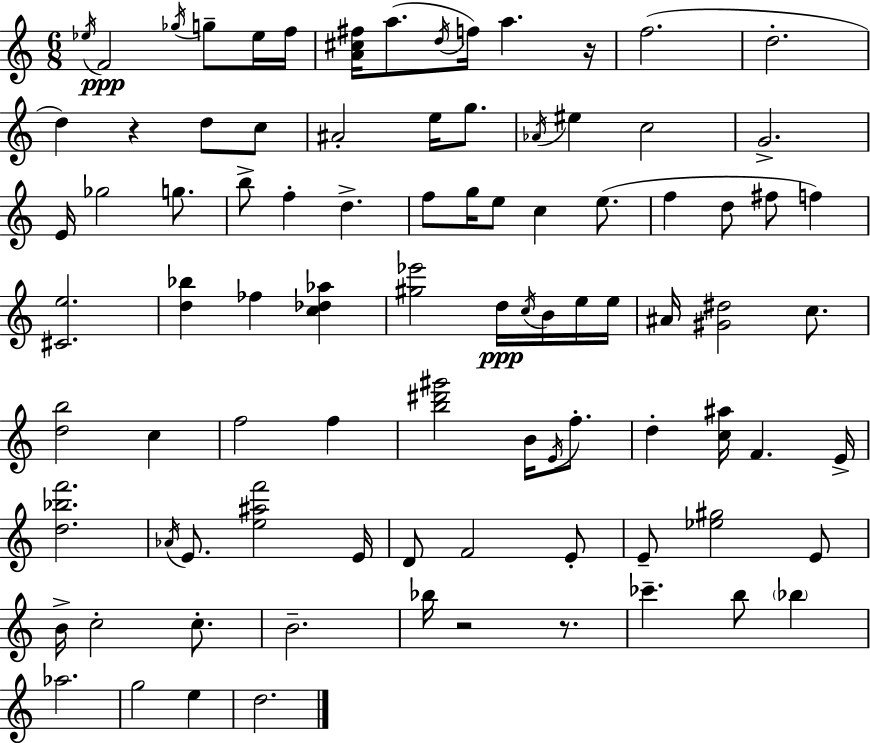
{Eb5/s} F4/h {Gb5/s} G5/e Eb5/s F5/s [A4,C#5,F#5]/s A5/e. {D5/s} F5/s A5/q. R/s F5/h. D5/h. D5/q R/q D5/e C5/e A#4/h E5/s G5/e. {Ab4/s} E#5/q C5/h G4/h. E4/s Gb5/h G5/e. B5/e F5/q D5/q. F5/e G5/s E5/e C5/q E5/e. F5/q D5/e F#5/e F5/q [C#4,E5]/h. [D5,Bb5]/q Fb5/q [C5,Db5,Ab5]/q [G#5,Eb6]/h D5/s {C5/s} B4/s E5/s E5/s A#4/s [G#4,D#5]/h C5/e. [D5,B5]/h C5/q F5/h F5/q [B5,D#6,G#6]/h B4/s {E4/s} F5/e. D5/q [C5,A#5]/s F4/q. E4/s [D5,Bb5,F6]/h. {Ab4/s} E4/e. [E5,A#5,F6]/h E4/s D4/e F4/h E4/e E4/e [Eb5,G#5]/h E4/e B4/s C5/h C5/e. B4/h. Bb5/s R/h R/e. Cb6/q. B5/e Bb5/q Ab5/h. G5/h E5/q D5/h.